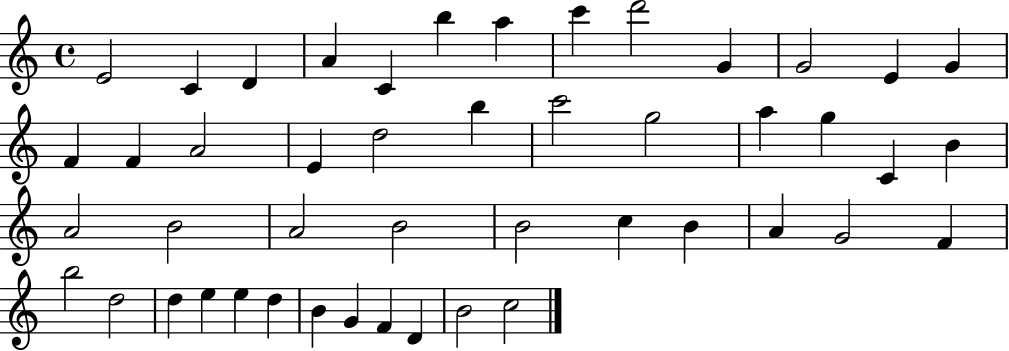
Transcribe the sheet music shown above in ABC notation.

X:1
T:
M:C
L:1/8
K:C
E4 C2 D2 | A2 C2 b2 a2 | c'2 d'4 G2 | G4 E2 G2 |
F2 F2 A4 | E2 d4 b2 | c'4 g4 | a2 g2 C2 B2 |
A4 B4 | A4 B4 | B4 c2 B2 | A2 G4 F2 |
b4 d4 | d2 e2 e2 d2 | B2 G2 F2 D2 | B4 c4 |]